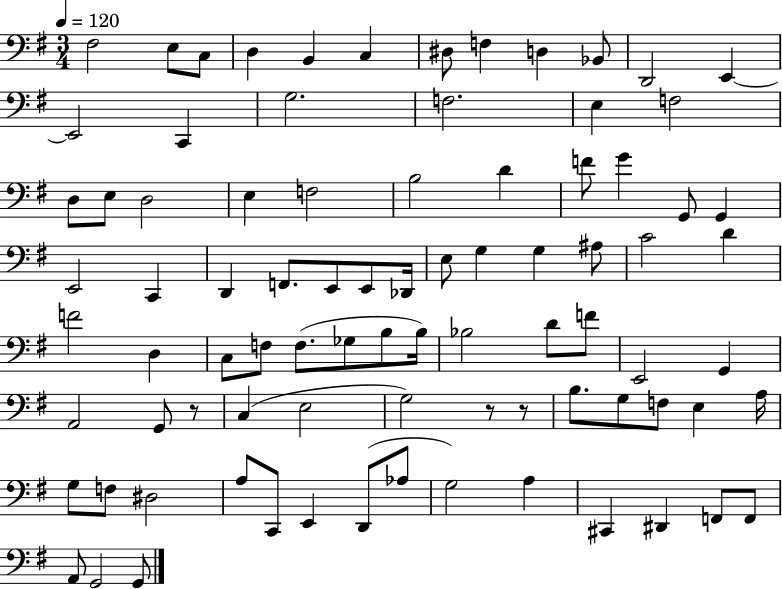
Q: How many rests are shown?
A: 3